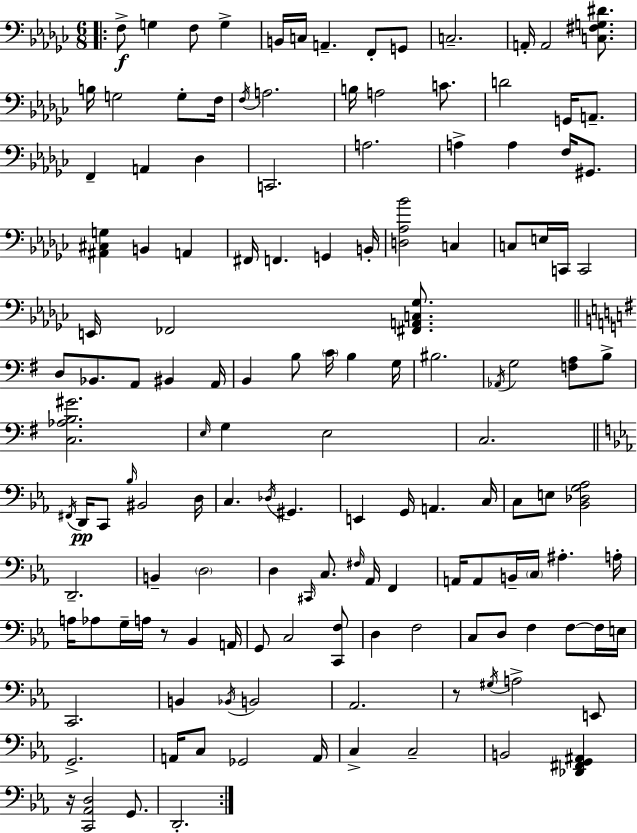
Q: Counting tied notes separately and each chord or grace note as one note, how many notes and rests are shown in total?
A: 141